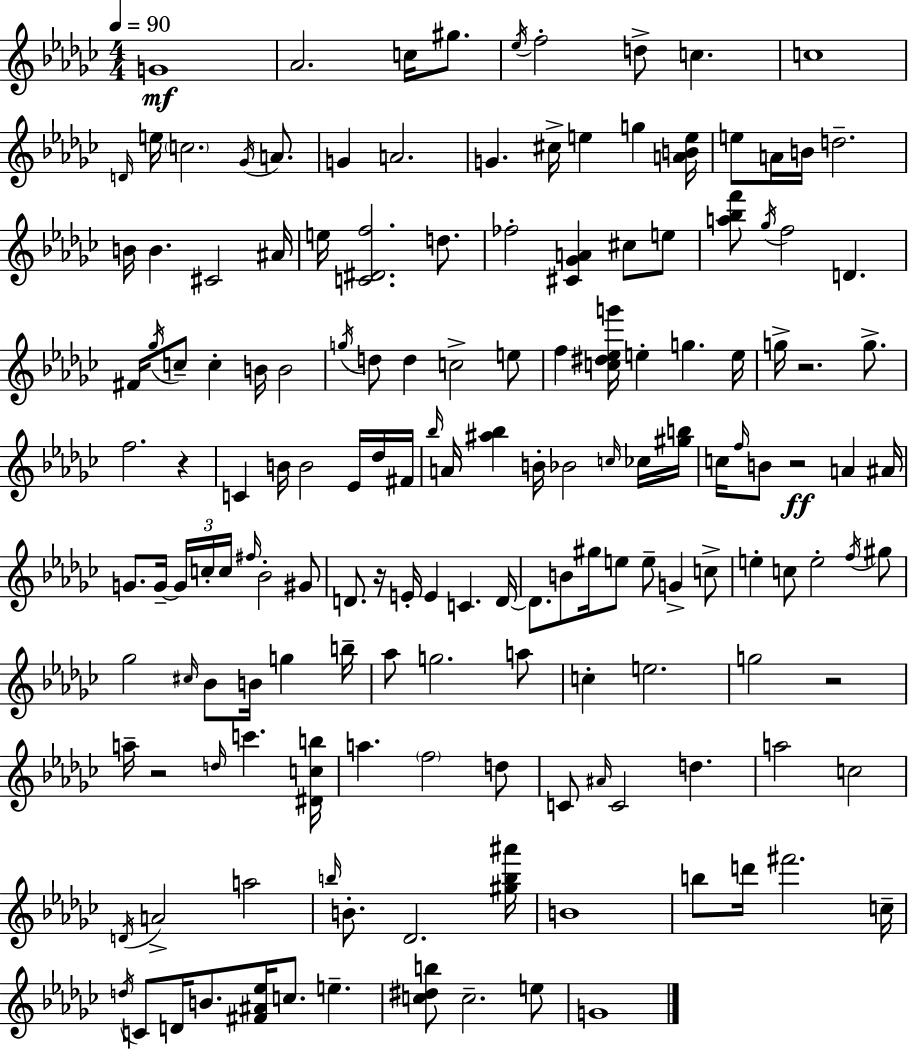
G4/w Ab4/h. C5/s G#5/e. {Eb5/s} F5/h D5/e C5/q. C5/w {D4/s} E5/s C5/h. {Gb4/s} A4/e. G4/q A4/h. G4/q. C#5/s E5/q G5/q [A4,B4,E5]/s E5/e A4/s B4/s D5/h. B4/s B4/q. C#4/h A#4/s E5/s [C4,D#4,F5]/h. D5/e. Fb5/h [C#4,Gb4,A4]/q C#5/e E5/e [A5,Bb5,F6]/e {Gb5/s} F5/h D4/q. F#4/s {Gb5/s} C5/e C5/q B4/s B4/h {G5/s} D5/e D5/q C5/h E5/e F5/q [C5,D#5,Eb5,G6]/s E5/q G5/q. E5/s G5/s R/h. G5/e. F5/h. R/q C4/q B4/s B4/h Eb4/s Db5/s F#4/s {Bb5/s} A4/s [A#5,Bb5]/q B4/s Bb4/h {C5/s} Cb5/s [G#5,B5]/s C5/s {F5/s} B4/e R/h A4/q A#4/s G4/e. G4/s 3(G4/s C5/s C5/s) {F#5/s} Bb4/h G#4/e D4/e. R/s E4/s E4/q C4/q. D4/s D4/e. B4/e G#5/s E5/e E5/e G4/q C5/e E5/q C5/e E5/h {F5/s} G#5/e Gb5/h {C#5/s} Bb4/e B4/s G5/q B5/s Ab5/e G5/h. A5/e C5/q E5/h. G5/h R/h A5/s R/h {D5/s} C6/q. [D#4,C5,B5]/s A5/q. F5/h D5/e C4/e {A#4/s} C4/h D5/q. A5/h C5/h {D4/s} A4/h A5/h {B5/s} B4/e. Db4/h. [G#5,B5,A#6]/s B4/w B5/e D6/s F#6/h. C5/s {D5/s} C4/e D4/s B4/e. [F#4,A#4,Eb5]/s C5/e. E5/q. [C5,D#5,B5]/e C5/h. E5/e G4/w